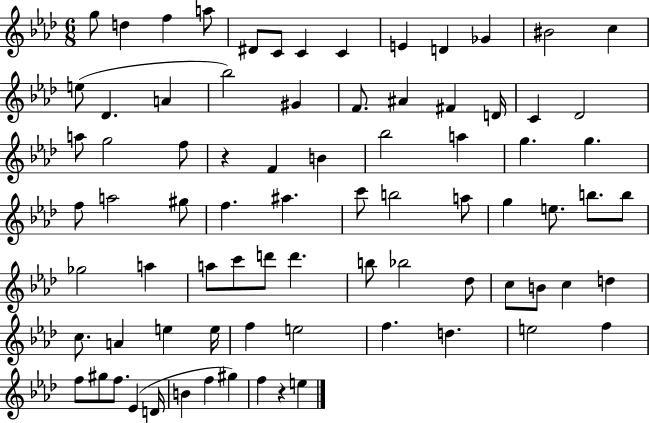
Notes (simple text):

G5/e D5/q F5/q A5/e D#4/e C4/e C4/q C4/q E4/q D4/q Gb4/q B#4/h C5/q E5/e Db4/q. A4/q Bb5/h G#4/q F4/e. A#4/q F#4/q D4/s C4/q Db4/h A5/e G5/h F5/e R/q F4/q B4/q Bb5/h A5/q G5/q. G5/q. F5/e A5/h G#5/e F5/q. A#5/q. C6/e B5/h A5/e G5/q E5/e. B5/e. B5/e Gb5/h A5/q A5/e C6/e D6/e D6/q. B5/e Bb5/h Db5/e C5/e B4/e C5/q D5/q C5/e. A4/q E5/q E5/s F5/q E5/h F5/q. D5/q. E5/h F5/q F5/e G#5/e F5/e. Eb4/q D4/s B4/q F5/q G#5/q F5/q R/q E5/q